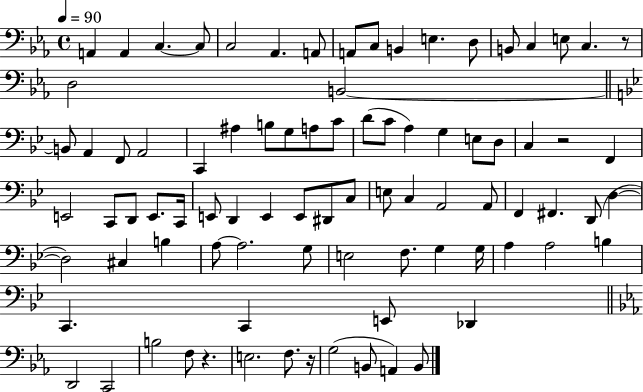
X:1
T:
M:C
L:1/8
Q:1/4=90
K:Eb clef=bass
=A,,2 =A,,2 C,3- C, | C,4 A,,3 =A,, | =A,, C, =B,,2 =E,3 D, | =B,, C,2 =E, C,3 z |
D,4 =B,,4- ||
K:Bb clef=bass
=B,, A,,2 F,, A,,4 | C,,2 ^A,2 =B, G, =A, C | (D C A,2) G,2 =E, D, | C,2 z4 F,,2 |
=E,,4 C,, D,, =E,,3/2 C,,/2 | =E,, D,,2 =E,,2 =E,, ^D,, C, | =E, C,2 A,,4 A,, | F,,2 ^F,,3 (D,, D,2- |
D,4) ^C,2 =B,2 | A,- A,6 G, | =E,4 F,3/2 G,2 G,/2 | A,2 A,4 =B,2 |
C,,3 C,,2 =E,, _D,,2 ||
K:Eb clef=bass
D,,4 C,,4 | =B,4 F, z3 | =E,6 F,3/2 z/2 | (G,4 =B,, =A,,2) =B,, |]